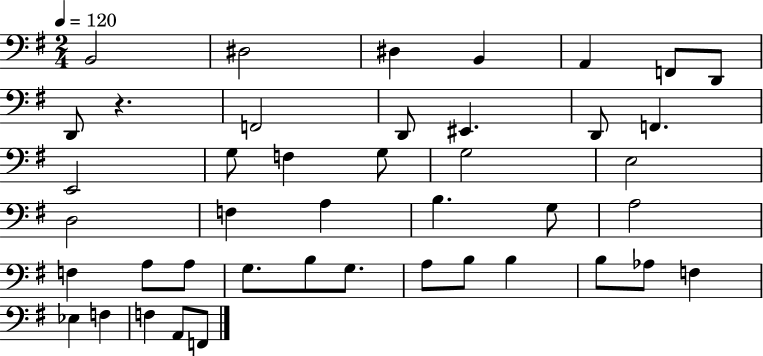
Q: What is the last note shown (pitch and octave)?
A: F2